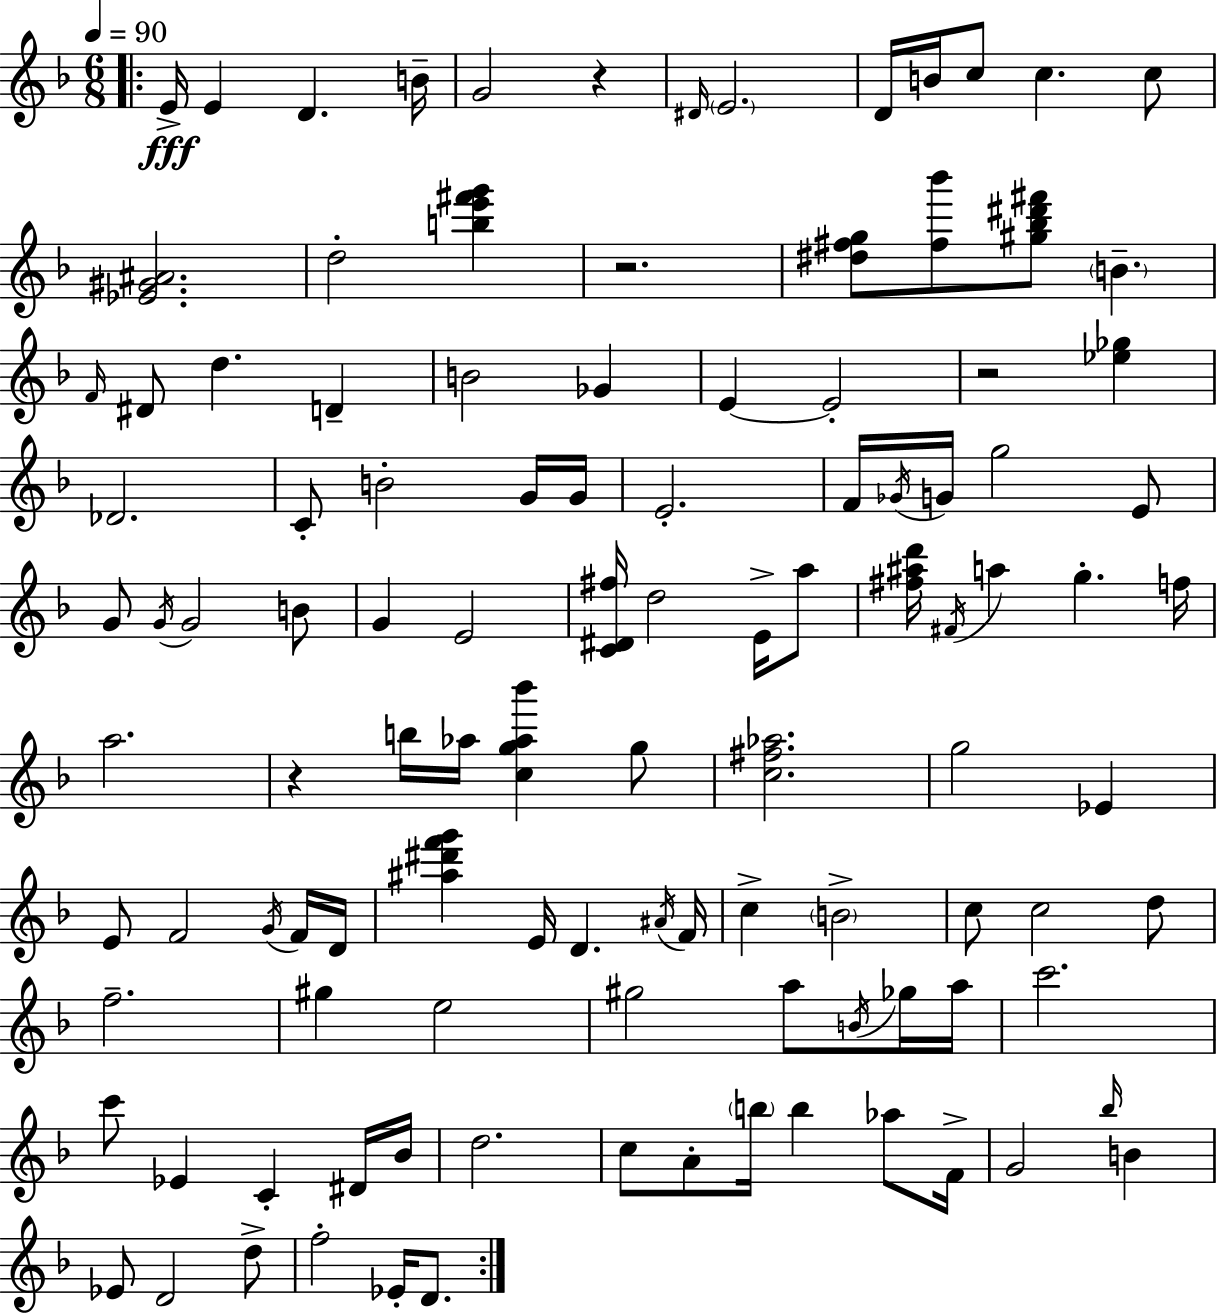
E4/s E4/q D4/q. B4/s G4/h R/q {D#4/s} E4/h. D4/s B4/s C5/e C5/q. C5/e [Eb4,G#4,A#4]/h. D5/h [B5,E6,F#6,G6]/q R/h. [D#5,F#5,G5]/e [F#5,Bb6]/e [G#5,Bb5,D#6,F#6]/e B4/q. {F4/s} D#4/e D5/q. D4/q B4/h Gb4/q E4/q E4/h R/h [Eb5,Gb5]/q Db4/h. C4/e B4/h G4/s G4/s E4/h. F4/s {Gb4/s} G4/s G5/h E4/e G4/e {G4/s} G4/h B4/e G4/q E4/h [C4,D#4,F#5]/s D5/h E4/s A5/e [F#5,A#5,D6]/s {F#4/s} A5/q G5/q. F5/s A5/h. R/q B5/s Ab5/s [C5,G5,Ab5,Bb6]/q G5/e [C5,F#5,Ab5]/h. G5/h Eb4/q E4/e F4/h {G4/s} F4/s D4/s [A#5,D#6,F6,G6]/q E4/s D4/q. {A#4/s} F4/s C5/q B4/h C5/e C5/h D5/e F5/h. G#5/q E5/h G#5/h A5/e {B4/s} Gb5/s A5/s C6/h. C6/e Eb4/q C4/q D#4/s Bb4/s D5/h. C5/e A4/e B5/s B5/q Ab5/e F4/s G4/h {Bb5/s} B4/q Eb4/e D4/h D5/e F5/h Eb4/s D4/e.